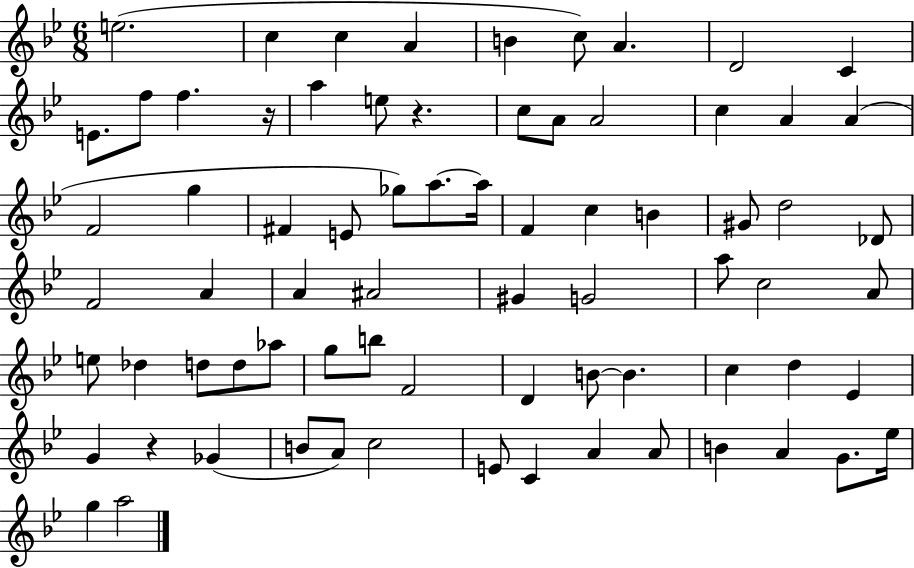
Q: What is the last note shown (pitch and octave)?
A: A5